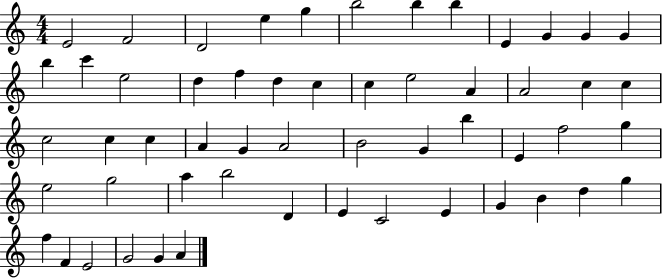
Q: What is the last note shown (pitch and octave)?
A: A4